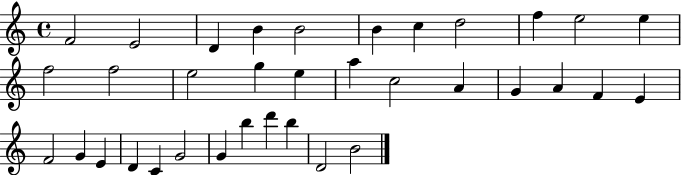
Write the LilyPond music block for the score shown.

{
  \clef treble
  \time 4/4
  \defaultTimeSignature
  \key c \major
  f'2 e'2 | d'4 b'4 b'2 | b'4 c''4 d''2 | f''4 e''2 e''4 | \break f''2 f''2 | e''2 g''4 e''4 | a''4 c''2 a'4 | g'4 a'4 f'4 e'4 | \break f'2 g'4 e'4 | d'4 c'4 g'2 | g'4 b''4 d'''4 b''4 | d'2 b'2 | \break \bar "|."
}